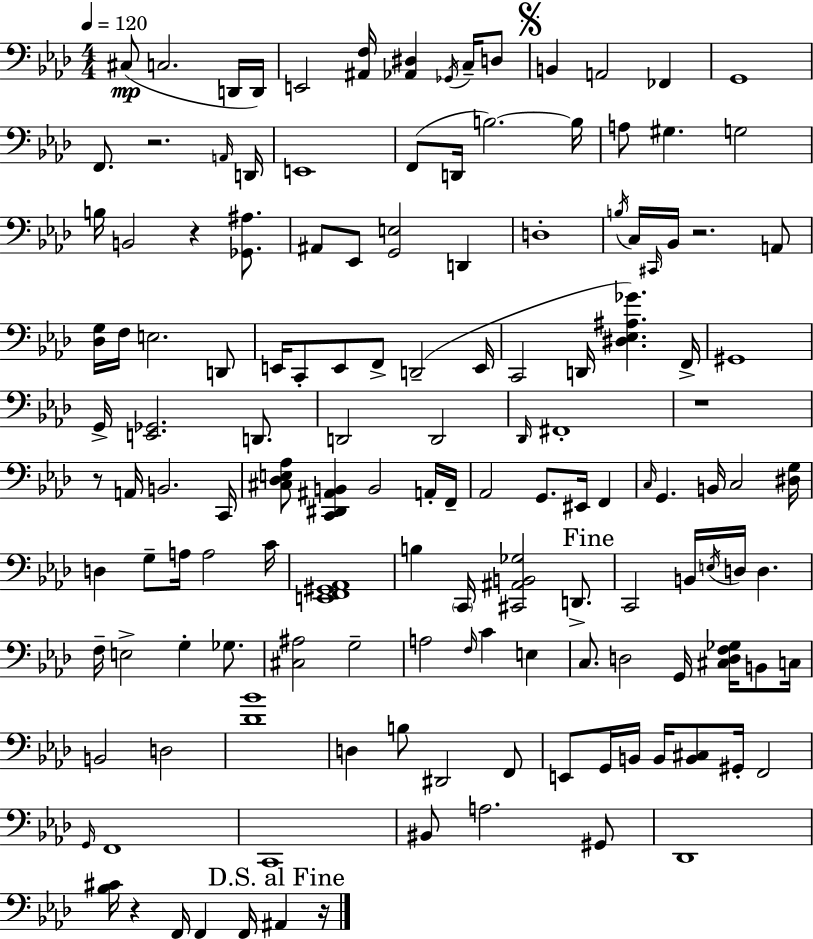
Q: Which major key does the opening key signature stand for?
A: Ab major